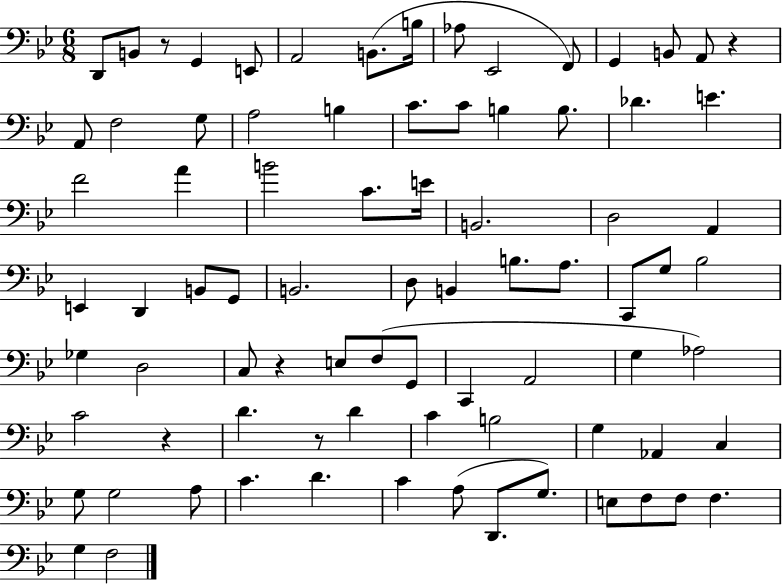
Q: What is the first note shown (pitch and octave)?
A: D2